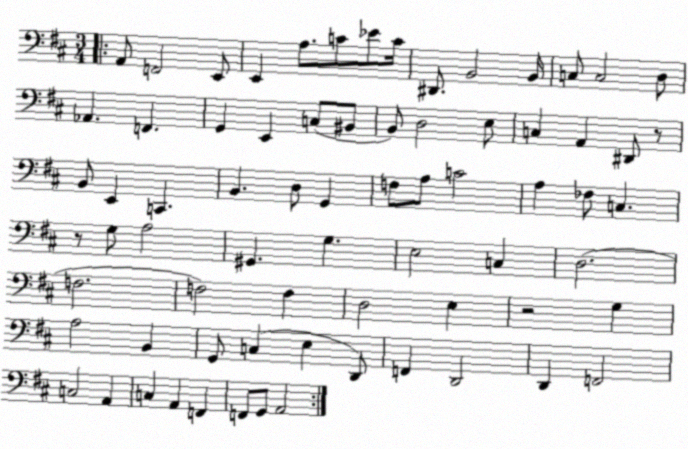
X:1
T:
M:3/4
L:1/8
K:D clef=bass
|: A,, =F,,4 E,, | E,,2 A,3/2 =C _E =C/2 | ^D,,3/2 B,,4 B,,/2 | =C, =C,4 D, |
_A,,3 =F,,3 | G,,2 E,,2 (=C, ^B,, | B,,) D,4 E, | =C,2 A,,2 ^D,, z |
B,, E,,2 =C,,3 | B,,3 D, G,,2 | =F, A, =C4 | A,2 _F, =C,3 |
z G, A,4 | ^G,,3 =G,3 | E,4 =C,2 | (D,6 |
=F,6 | =F,4) =F,2 | D,4 E,2 | z4 G,2 |
A,4 B,,2 | G,, (=C,2 E,2 D,,) | =F,,2 D,,4 | D,,2 =F,,4 |
=C,4 A,,2 | =C,2 A,,2 =F,,2 | =F,, G,, A,,4 :|